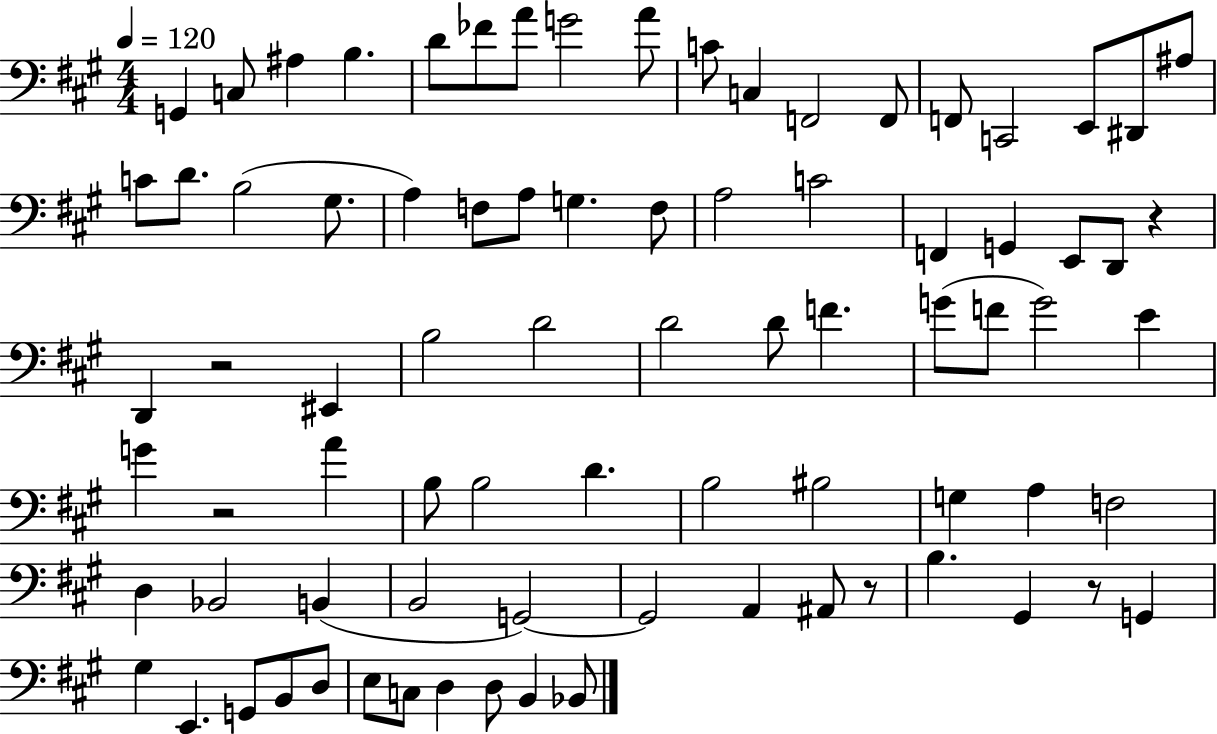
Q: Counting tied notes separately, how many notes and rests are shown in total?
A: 81